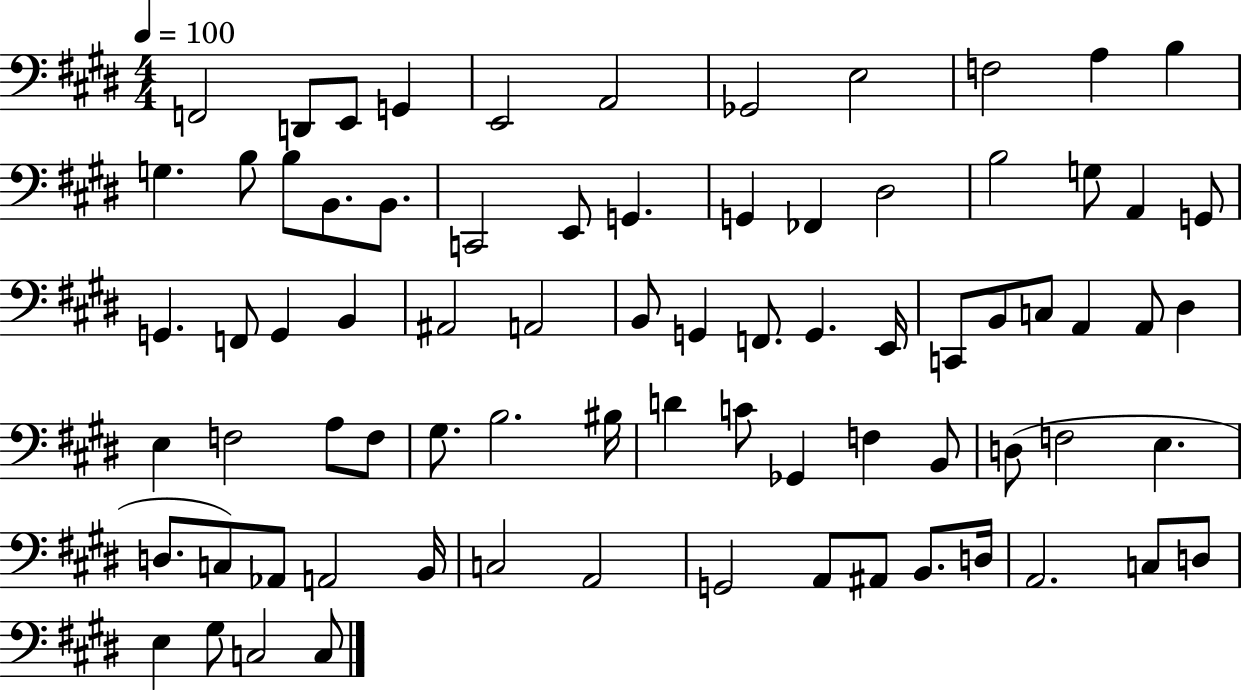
X:1
T:
M:4/4
L:1/8
Q:1/4=100
K:E clef=bass
=F,,4 =D,, E,, =G,,2 | E,,4 A,,4 | _G,,4 E,4 | =F,4 A,2 B,2 |
=G,3 B, B, B,,3/2 B,,3/2 | =C,,4 E,, =G,,3 | =G,,2 _F,,2 D,4 | B,4 =G, A,,2 =G,, |
=G,,3 =F,, =G,,2 B,,2 | ^A,,4 =A,,4 | B,, =G,,2 =F,,3/2 =G,,3 E,,/2 | =C,, B,, =C, A,,2 A,, D,2 |
E,2 =F,4 A, =F, | G,3/2 B,6 ^B,/2 | =D2 =C _G,,2 =F,2 B,, | (=D, =F,4 E,3 |
=D,3/2 =C,) _A,, =A,,4 B,,/2 | =C,4 A,,4 | =G,,4 A,, ^A,, B,,3/2 =D,/2 | A,,6 =C, =D, |
E,2 G, =C,4 =C, |]